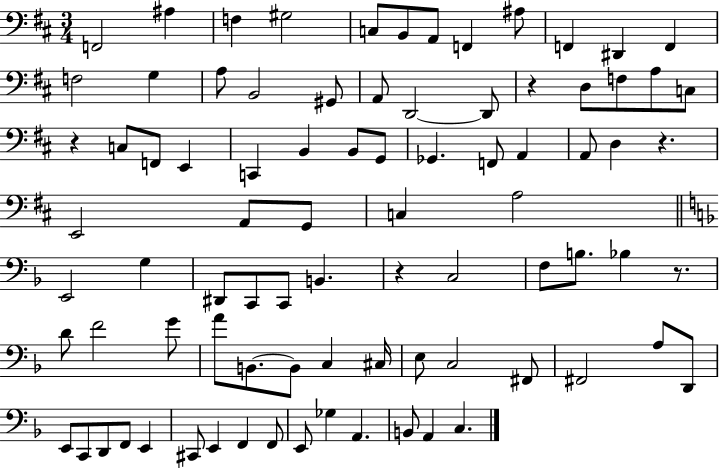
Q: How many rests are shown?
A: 5